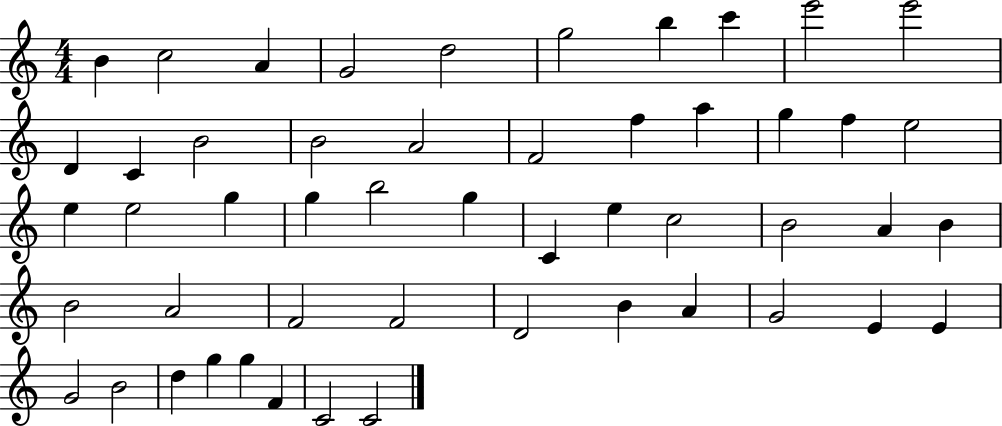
X:1
T:
M:4/4
L:1/8
K:C
B2 c4 A2 | G4 d4 | g4 b2 c'2 | e'4 e'4 |
D2 C2 B4 | B4 A4 | F4 f2 a2 | g2 f2 e4 |
e2 e4 g2 | g2 b4 g2 | C2 e2 c4 | B4 A2 B2 |
B4 A4 | F4 F4 | D4 B2 A2 | G4 E2 E2 |
G4 B4 | d2 g2 g2 F2 | C4 C4 |]